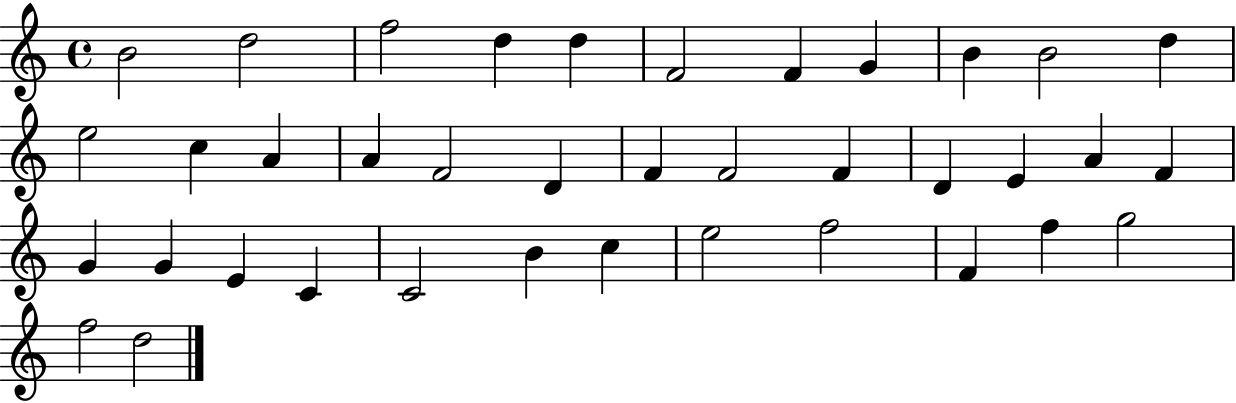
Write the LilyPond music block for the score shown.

{
  \clef treble
  \time 4/4
  \defaultTimeSignature
  \key c \major
  b'2 d''2 | f''2 d''4 d''4 | f'2 f'4 g'4 | b'4 b'2 d''4 | \break e''2 c''4 a'4 | a'4 f'2 d'4 | f'4 f'2 f'4 | d'4 e'4 a'4 f'4 | \break g'4 g'4 e'4 c'4 | c'2 b'4 c''4 | e''2 f''2 | f'4 f''4 g''2 | \break f''2 d''2 | \bar "|."
}